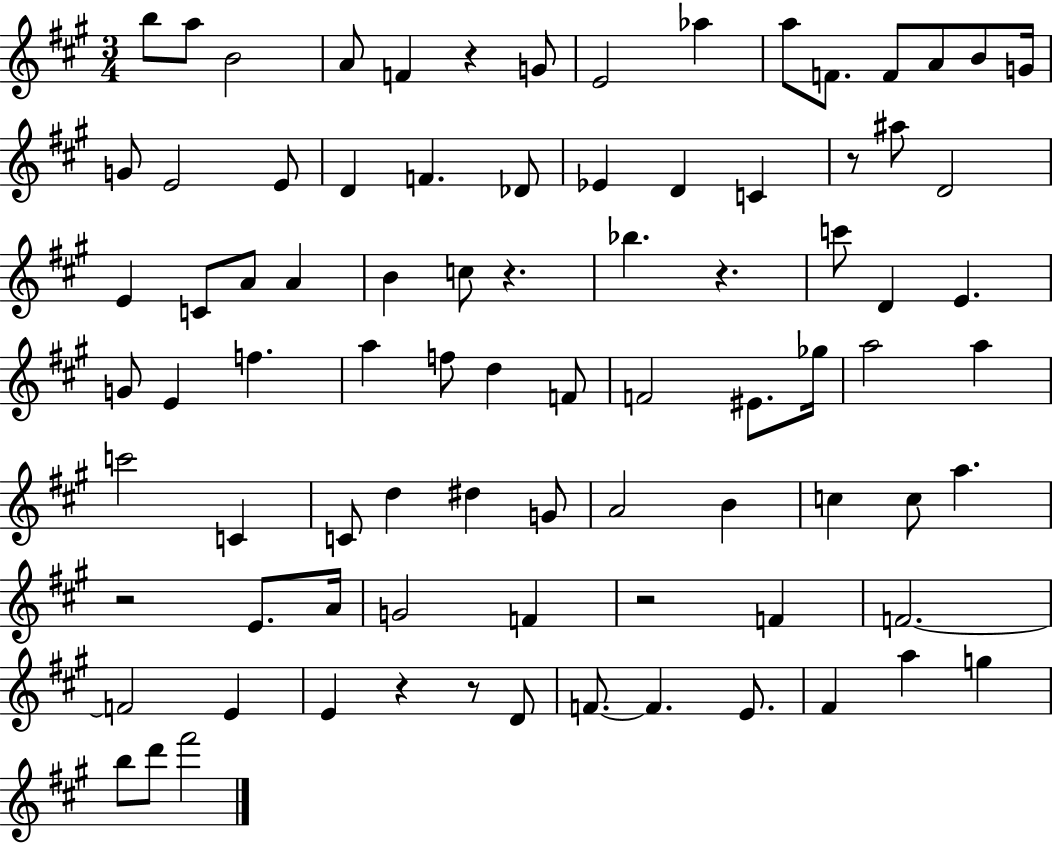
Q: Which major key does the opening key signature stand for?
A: A major